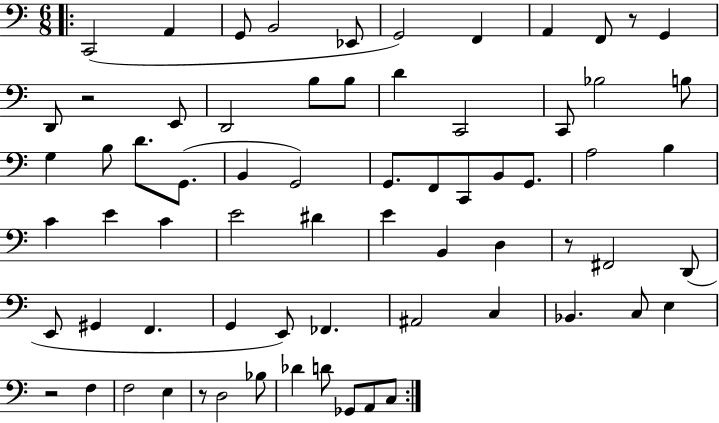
X:1
T:
M:6/8
L:1/8
K:C clef=bass
|: (C,,4 A,,2 | G,, B,,4 _E,, | G,,4) F,,2 | A,,2 F,, z G,,2 |
D,, z4 E,, | D,,4 B, B, | D2 C,,4 | C,, _B,4 =B, |
G,2 B, D3/2 (G,,3/2 | B,,2 G,,4) | G,,3/2 F,, C,, B,, G,,3/2 | A,4 B,2 |
C2 E2 C2 | E4 ^D2 | E2 B,,2 D,2 | z ^F,,4 (D,, |
E,, ^G,,2 F,,3 | G,,2 E,,) _F,,3 | ^A,,4 C,2 | _B,,3 C, E,2 |
z4 F,2 | F,4 E,2 | z D,4 _B, | _D2 =D _G,, A,, C, :|